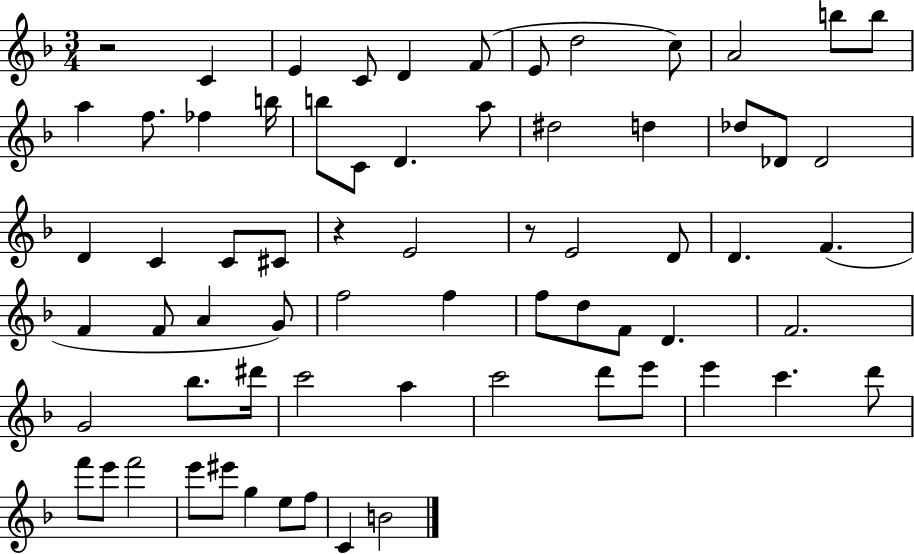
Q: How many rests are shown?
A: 3